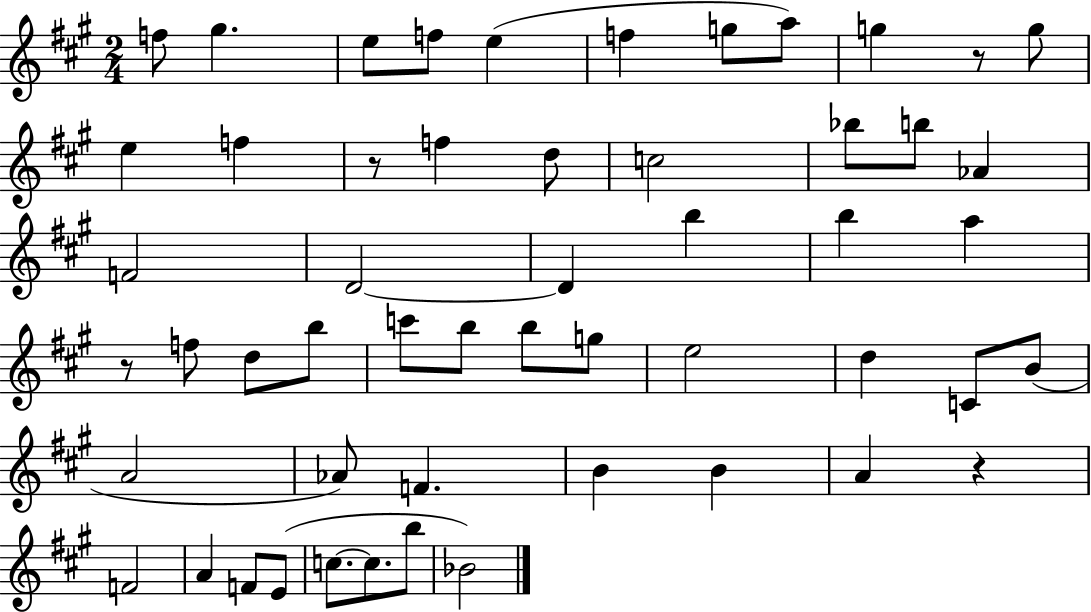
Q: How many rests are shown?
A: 4